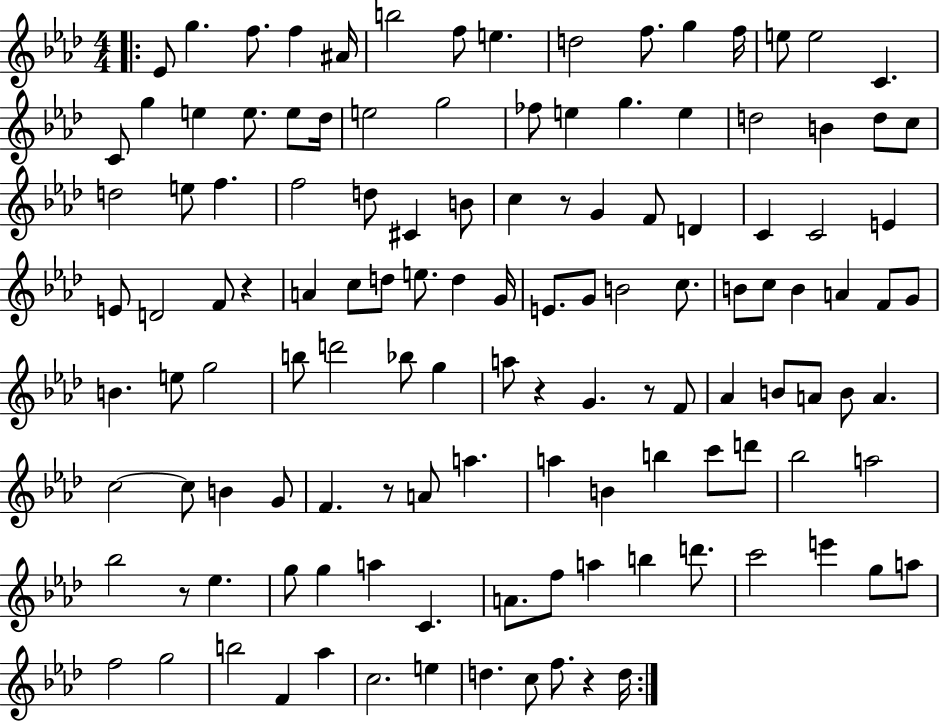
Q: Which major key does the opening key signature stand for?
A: Ab major